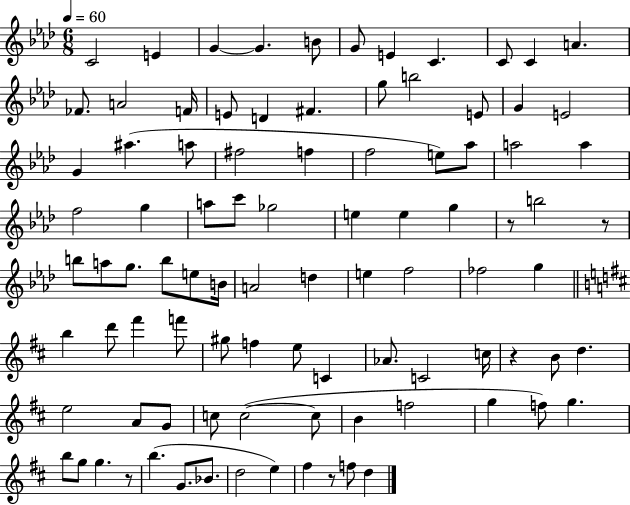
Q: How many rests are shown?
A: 5